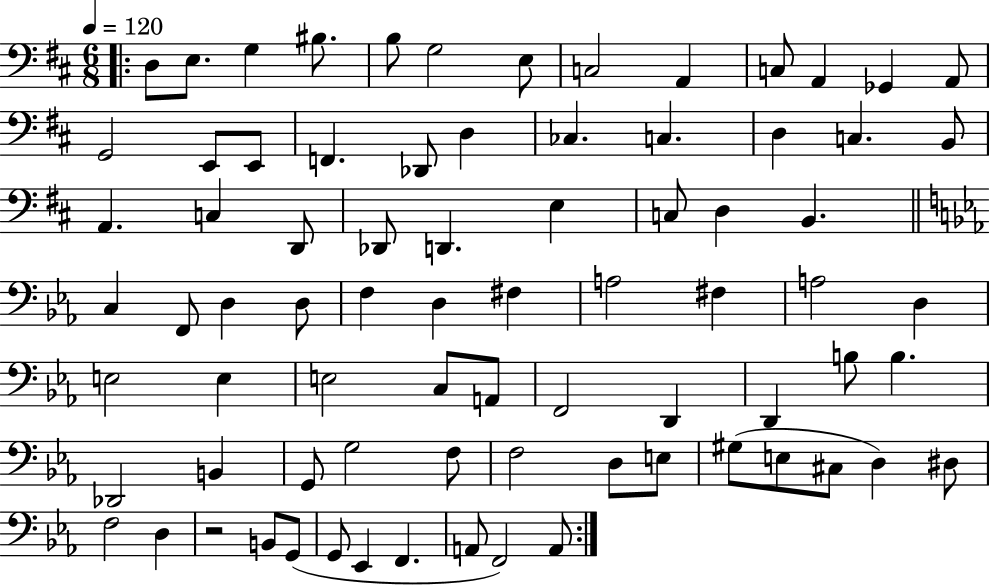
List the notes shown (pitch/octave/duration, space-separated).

D3/e E3/e. G3/q B#3/e. B3/e G3/h E3/e C3/h A2/q C3/e A2/q Gb2/q A2/e G2/h E2/e E2/e F2/q. Db2/e D3/q Cb3/q. C3/q. D3/q C3/q. B2/e A2/q. C3/q D2/e Db2/e D2/q. E3/q C3/e D3/q B2/q. C3/q F2/e D3/q D3/e F3/q D3/q F#3/q A3/h F#3/q A3/h D3/q E3/h E3/q E3/h C3/e A2/e F2/h D2/q D2/q B3/e B3/q. Db2/h B2/q G2/e G3/h F3/e F3/h D3/e E3/e G#3/e E3/e C#3/e D3/q D#3/e F3/h D3/q R/h B2/e G2/e G2/e Eb2/q F2/q. A2/e F2/h A2/e